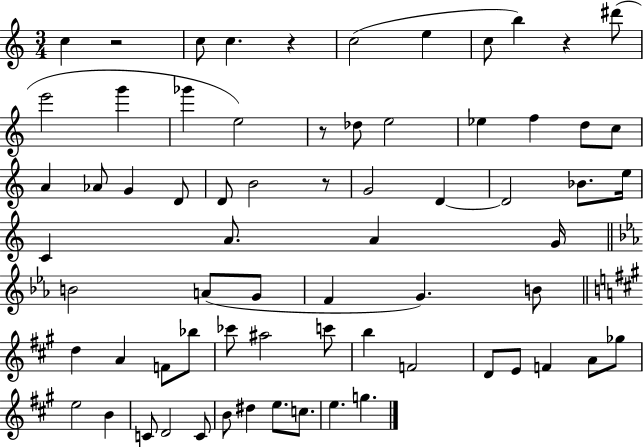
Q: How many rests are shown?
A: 5